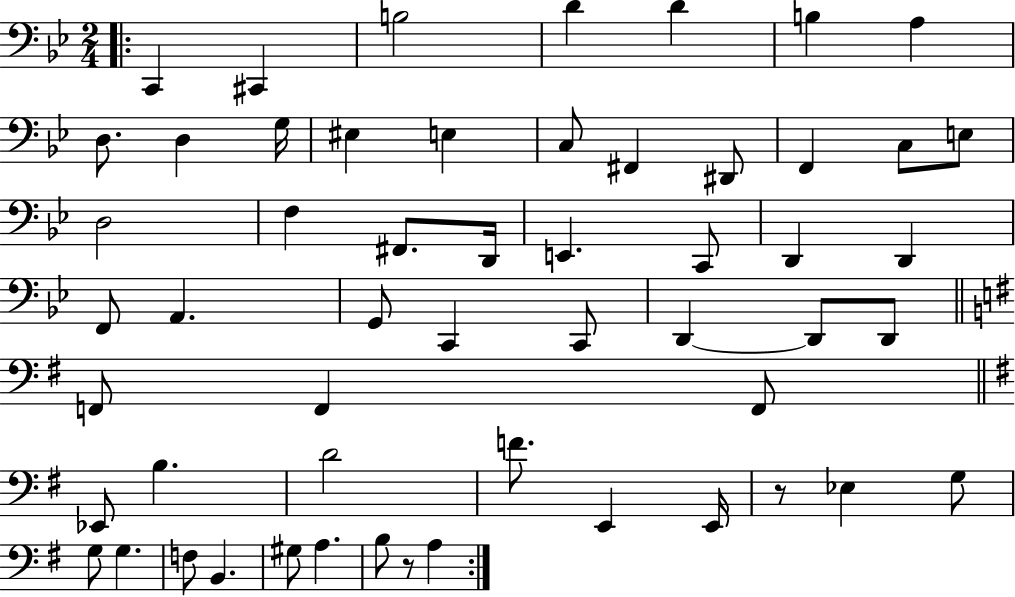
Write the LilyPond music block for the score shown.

{
  \clef bass
  \numericTimeSignature
  \time 2/4
  \key bes \major
  \repeat volta 2 { \bar ".|:" c,4 cis,4 | b2 | d'4 d'4 | b4 a4 | \break d8. d4 g16 | eis4 e4 | c8 fis,4 dis,8 | f,4 c8 e8 | \break d2 | f4 fis,8. d,16 | e,4. c,8 | d,4 d,4 | \break f,8 a,4. | g,8 c,4 c,8 | d,4~ d,8 d,8 | \bar "||" \break \key g \major f,8 f,4 f,8 | \bar "||" \break \key e \minor ees,8 b4. | d'2 | f'8. e,4 e,16 | r8 ees4 g8 | \break g8 g4. | f8 b,4. | gis8 a4. | b8 r8 a4 | \break }
}